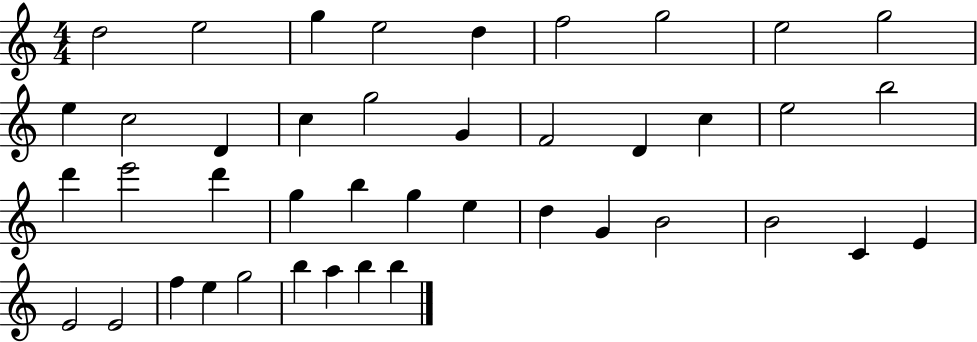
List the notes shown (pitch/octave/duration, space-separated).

D5/h E5/h G5/q E5/h D5/q F5/h G5/h E5/h G5/h E5/q C5/h D4/q C5/q G5/h G4/q F4/h D4/q C5/q E5/h B5/h D6/q E6/h D6/q G5/q B5/q G5/q E5/q D5/q G4/q B4/h B4/h C4/q E4/q E4/h E4/h F5/q E5/q G5/h B5/q A5/q B5/q B5/q